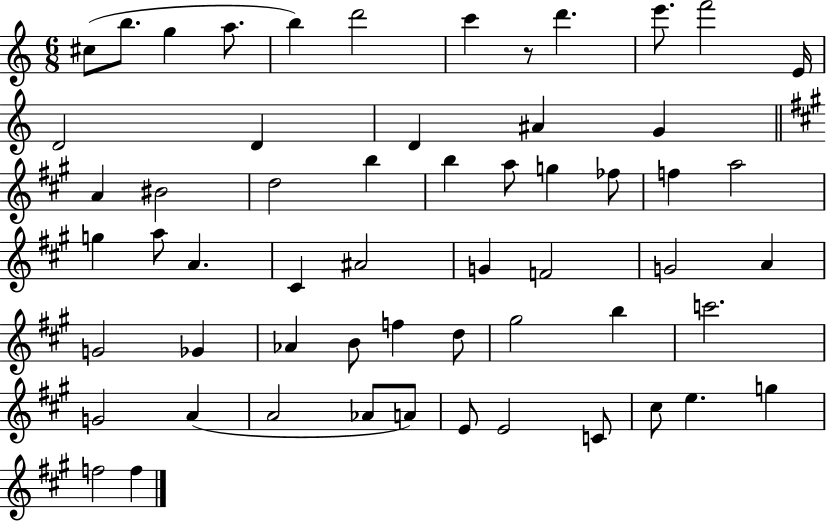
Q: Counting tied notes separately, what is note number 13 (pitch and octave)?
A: D4